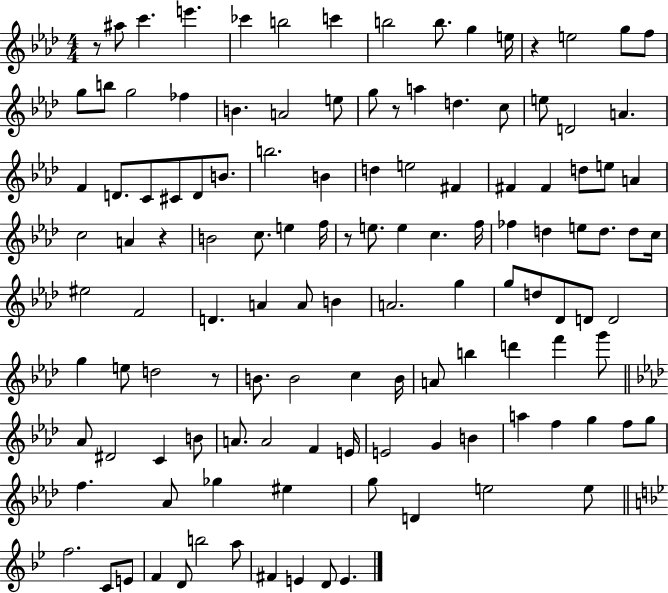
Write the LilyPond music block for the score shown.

{
  \clef treble
  \numericTimeSignature
  \time 4/4
  \key aes \major
  r8 ais''8 c'''4. e'''4. | ces'''4 b''2 c'''4 | b''2 b''8. g''4 e''16 | r4 e''2 g''8 f''8 | \break g''8 b''8 g''2 fes''4 | b'4. a'2 e''8 | g''8 r8 a''4 d''4. c''8 | e''8 d'2 a'4. | \break f'4 d'8. c'8 cis'8 d'8 b'8. | b''2. b'4 | d''4 e''2 fis'4 | fis'4 fis'4 d''8 e''8 a'4 | \break c''2 a'4 r4 | b'2 c''8. e''4 f''16 | r8 e''8. e''4 c''4. f''16 | fes''4 d''4 e''8 d''8. d''8 c''16 | \break eis''2 f'2 | d'4. a'4 a'8 b'4 | a'2. g''4 | g''8 d''8 des'8 d'8 d'2 | \break g''4 e''8 d''2 r8 | b'8. b'2 c''4 b'16 | a'8 b''4 d'''4 f'''4 g'''8 | \bar "||" \break \key aes \major aes'8 dis'2 c'4 b'8 | a'8. a'2 f'4 e'16 | e'2 g'4 b'4 | a''4 f''4 g''4 f''8 g''8 | \break f''4. aes'8 ges''4 eis''4 | g''8 d'4 e''2 e''8 | \bar "||" \break \key bes \major f''2. c'8 e'8 | f'4 d'8 b''2 a''8 | fis'4 e'4 d'8 e'4. | \bar "|."
}